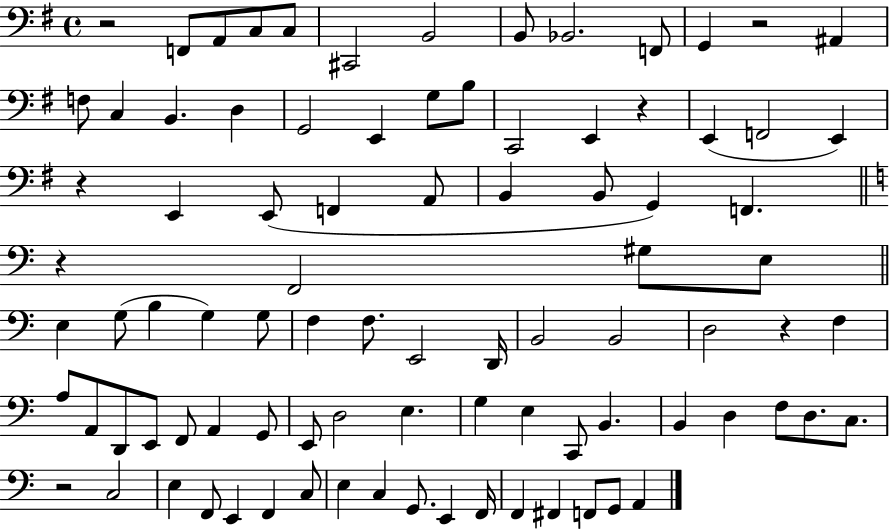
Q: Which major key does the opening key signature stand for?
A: G major